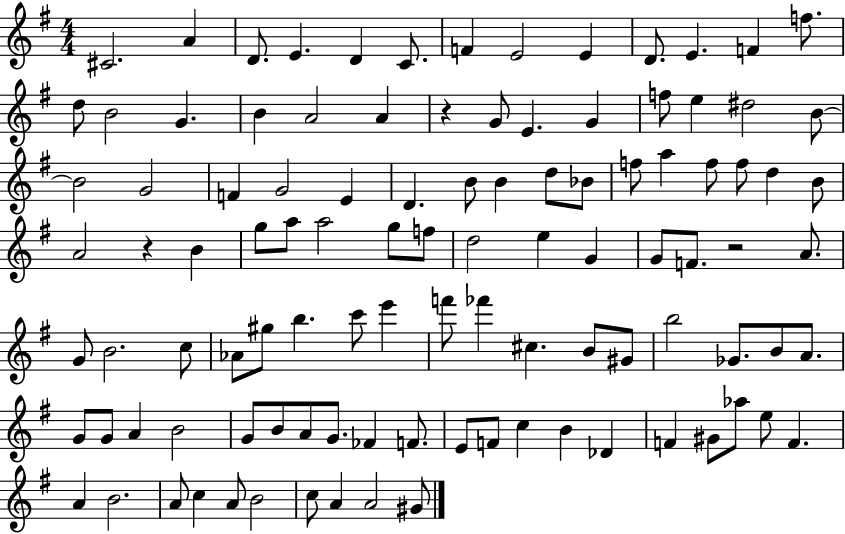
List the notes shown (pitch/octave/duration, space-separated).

C#4/h. A4/q D4/e. E4/q. D4/q C4/e. F4/q E4/h E4/q D4/e. E4/q. F4/q F5/e. D5/e B4/h G4/q. B4/q A4/h A4/q R/q G4/e E4/q. G4/q F5/e E5/q D#5/h B4/e B4/h G4/h F4/q G4/h E4/q D4/q. B4/e B4/q D5/e Bb4/e F5/e A5/q F5/e F5/e D5/q B4/e A4/h R/q B4/q G5/e A5/e A5/h G5/e F5/e D5/h E5/q G4/q G4/e F4/e. R/h A4/e. G4/e B4/h. C5/e Ab4/e G#5/e B5/q. C6/e E6/q F6/e Fb6/q C#5/q. B4/e G#4/e B5/h Gb4/e. B4/e A4/e. G4/e G4/e A4/q B4/h G4/e B4/e A4/e G4/e. Fb4/q F4/e. E4/e F4/e C5/q B4/q Db4/q F4/q G#4/e Ab5/e E5/e F4/q. A4/q B4/h. A4/e C5/q A4/e B4/h C5/e A4/q A4/h G#4/e